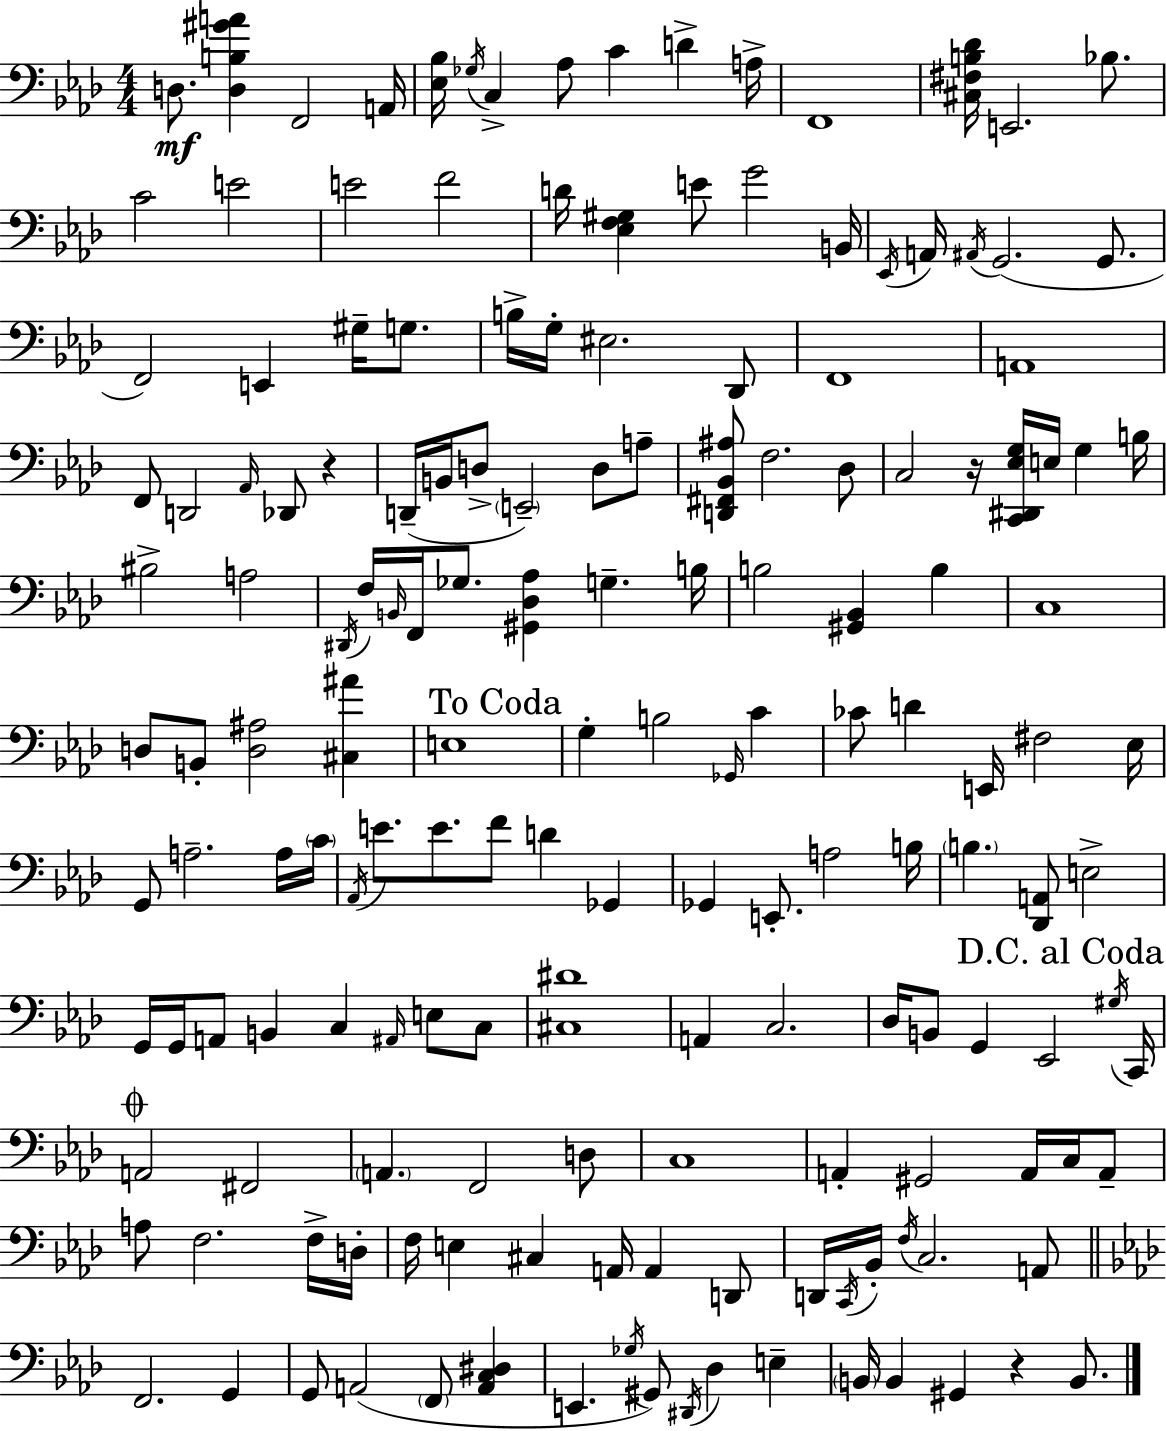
X:1
T:
M:4/4
L:1/8
K:Ab clef=bass
!mf!=D,3/2 [=D,=B,^G=A]2 F,,4 =A,,/2 | [E,B,]/2 {/_G,/2} !accent!C,2 A, C2 !accent!=D2 !accent!=A,/2 | F,,8 | [^C,^F,=B,D]/2 =E,,6 _B,3/2 |
C4 =E4 | =E4 F4 | =D/2 [E,F,^G,]2 =E =G4 =B,,/2 | {/E,,/2} =A,,/2 {/^A,,/2} (G,,6 G,,3/2 |
F,,4) =E,,2 !tenuto!^G,/2 =G,3/2 | !accent!=B,/2 .G,/2 ^E,6 D,, | F,,8 | =A,,8 |
F,, =D,,4 {A,,/2} _D,, z2 | (!tenuto!=D,,/2 =B,,/2 !accent!=D, !tenuto!=E,,4) =D, !tenuto!=A, | [=D,,^F,,B,,^A,] =F,6 _D, | C,4 z/2 [C,,^D,,E,G,]/2 =E,/2 G,2 =B,/2 |
!accent!^B,4 =A,4 | {/^D,,/2} F,/2 {=B,,/2} F,,/2 _G,3/2 [^G,,_D,A,]2 !tenuto!=G,3 =B,/2 | =B,4 [^G,,_B,,]2 =B,2 | C,8 |
=D, .=B,, [=D,^A,]4 [^C,^A]2 | =E,8 "^To Coda"| .G,2 =B,4 {_G,,/2} C2 | _C =D2 =E,,/2 ^F,4 _E,/2 |
G,, !tenuto!=A,6 =A,/2 C/2 | {/A,,/2} =E3/2 =E3/2 F =D2 _G,,2 | _G,,2 .=E,,3/2 =A,4 =B,/2 | =B,3 [D,,=A,,] !accent!=E,4 |
G,,/2 G,,/2 =A,, =B,,2 C,2 {^A,,/2} =E, C, | [^C,^D]8 | =A,,2 C,6 | D,/2 =B,, G,,2 E,,4 {/^G,/2} C,,/2 "^D.C. al Coda"|
!coda!=A,,4 ^F,,4 | =A,,3 F,,4 =D, | C,8 | .=A,,2 ^G,,4 =A,,/2 C,/2 !tenuto!=A,, |
=A, F,6 !accent!F,/2 .=D,/2 | F,/2 =E,2 ^C,2 =A,,/2 =A,,2 =D,, | =D,,/2 {/C,,/2} .B,,/2 {/F,/2} C,6 =A,, ||
K:Ab clef=bass
F,,6 G,,2 | G,, (=A,,4 F,, [=A,,C,^D,]2 | =E,,3 {/_G,/2} ^G,,) {/^D,,/2} _D,2 !tenuto!=E,2 | =B,,/2 =B,,2 ^G,,2 z2 =B,,3/2 |]